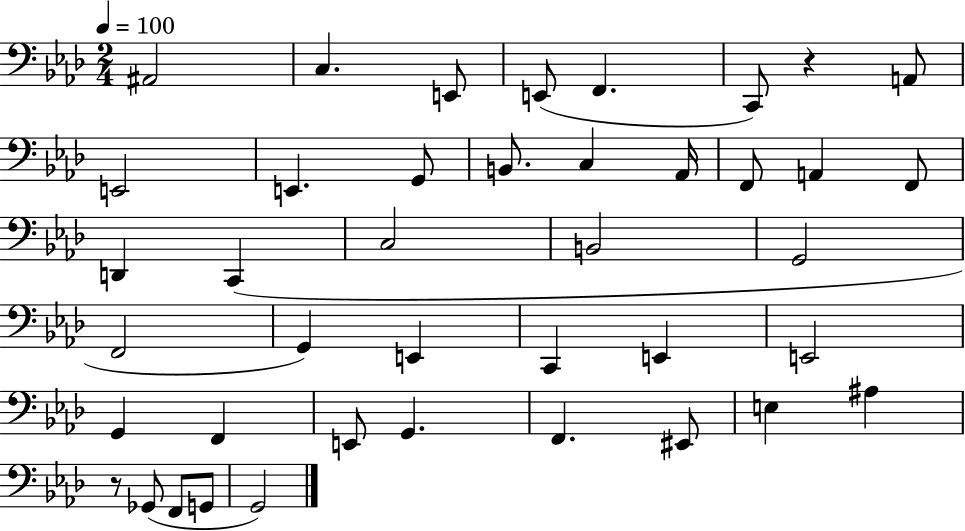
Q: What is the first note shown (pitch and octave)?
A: A#2